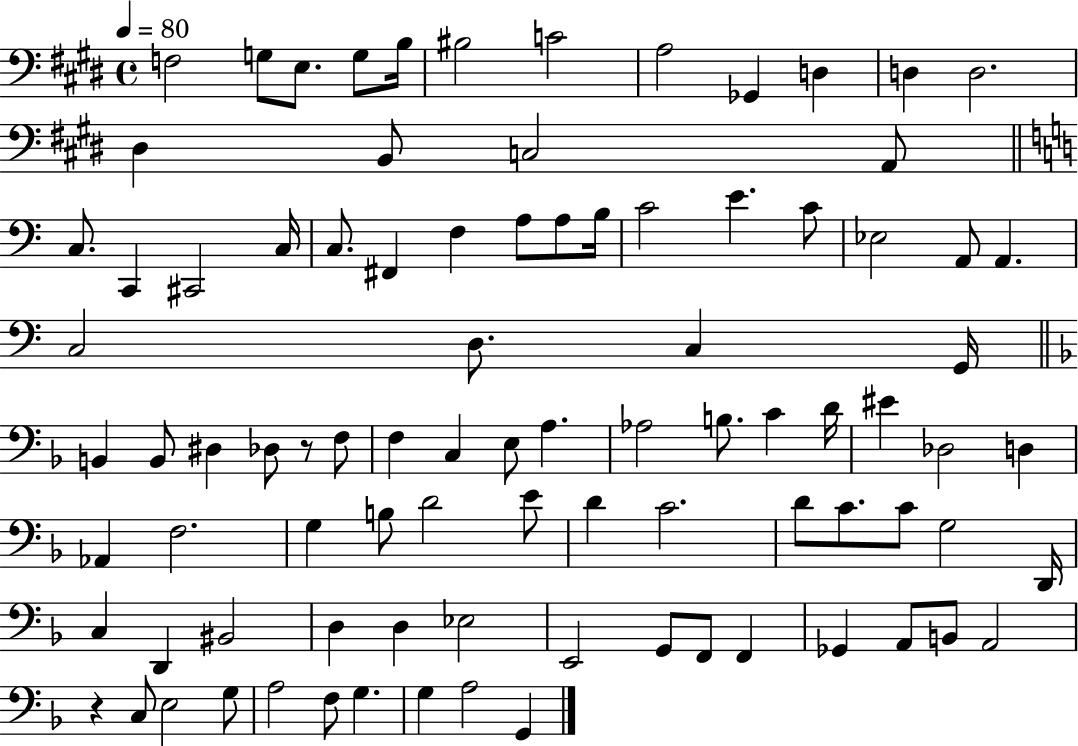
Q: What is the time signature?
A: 4/4